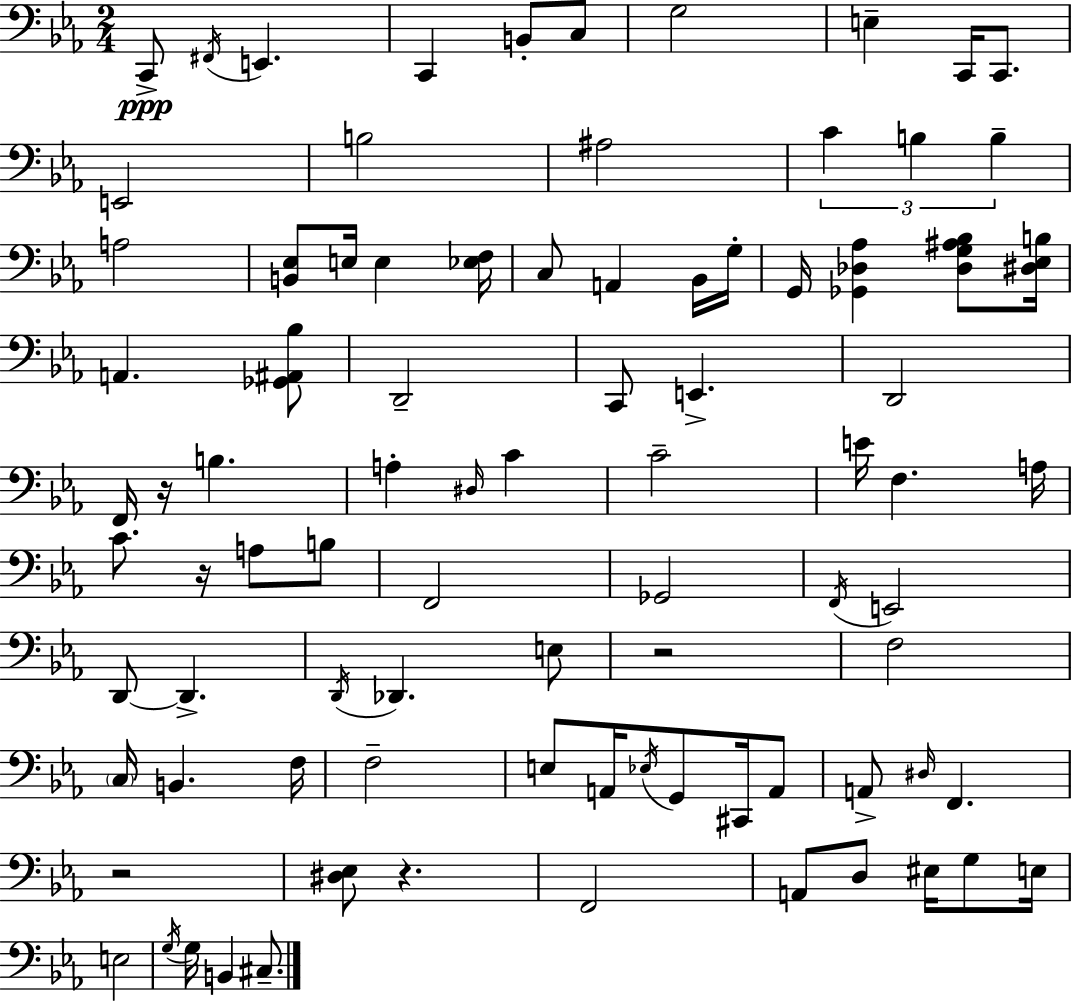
C2/e {F#2/s} E2/q. C2/q B2/e C3/e G3/h E3/q C2/s C2/e. E2/h B3/h A#3/h 3(C4/q B3/q B3/q) A3/h [B2,Eb3]/e E3/s E3/q [Eb3,F3]/s C3/e A2/q Bb2/s G3/s G2/s [Gb2,Db3,Ab3]/q [Db3,G3,A#3,Bb3]/e [D#3,Eb3,B3]/s A2/q. [Gb2,A#2,Bb3]/e D2/h C2/e E2/q. D2/h F2/s R/s B3/q. A3/q {D#3/s} C4/q C4/h E4/s F3/q. A3/s C4/e. R/s A3/e B3/e F2/h Gb2/h {F2/s} E2/h D2/e D2/q. {D2/s} Db2/q. E3/e R/h F3/h C3/s B2/q. F3/s F3/h E3/e A2/s {Eb3/s} G2/e C#2/s A2/e A2/e {D#3/s} F2/q. R/h [D#3,Eb3]/e R/q. F2/h A2/e D3/e E#3/s G3/e E3/s E3/h {G3/s} G3/s B2/q C#3/e.